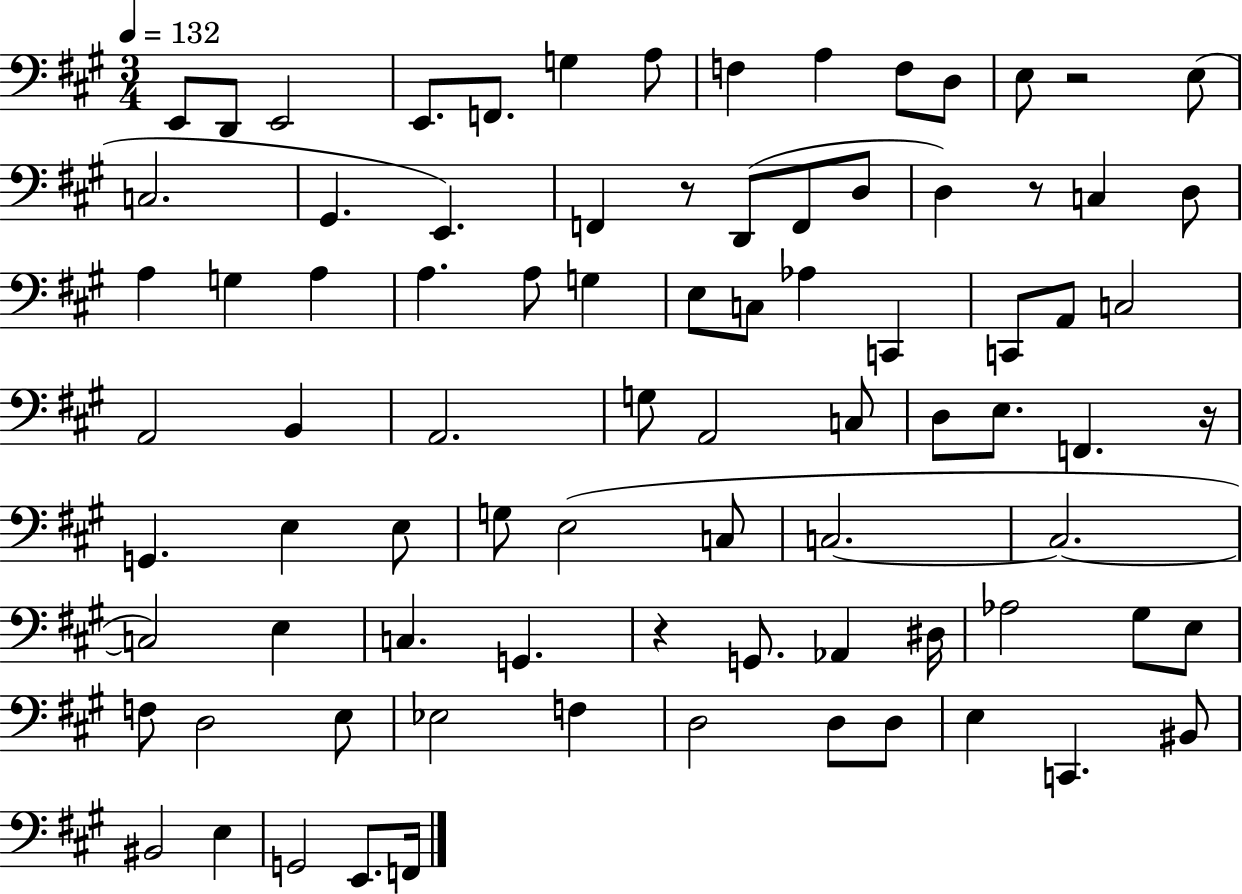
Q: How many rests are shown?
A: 5